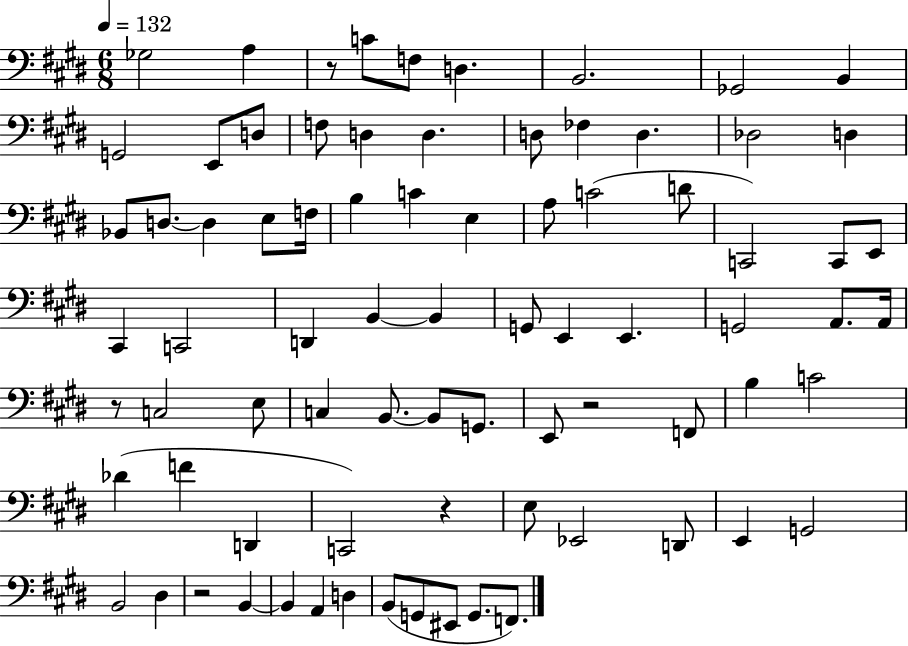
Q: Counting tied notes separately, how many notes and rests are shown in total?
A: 79